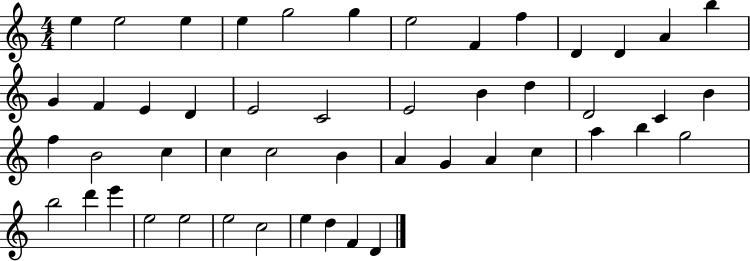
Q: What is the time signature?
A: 4/4